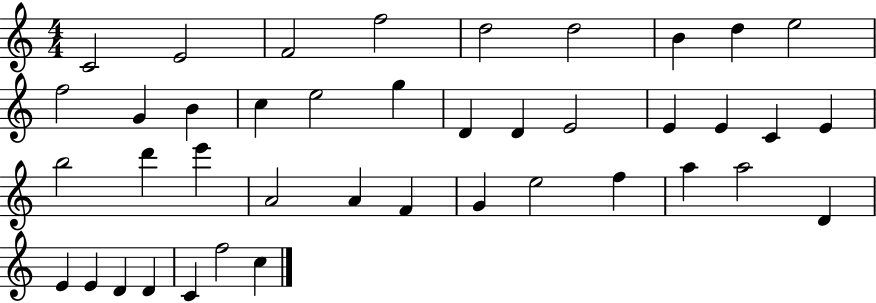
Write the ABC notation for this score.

X:1
T:
M:4/4
L:1/8
K:C
C4 E4 | F4 f4 | d4 d4 | B2 d2 e4 |
f4 G2 B2 | c2 e4 g2 | D2 D2 E4 | E2 E2 C2 E2 |
b4 d'2 e'2 | A4 A2 F2 | G2 e4 f2 | a2 a4 D2 |
E2 E2 D2 D2 | C2 f4 c2 |]